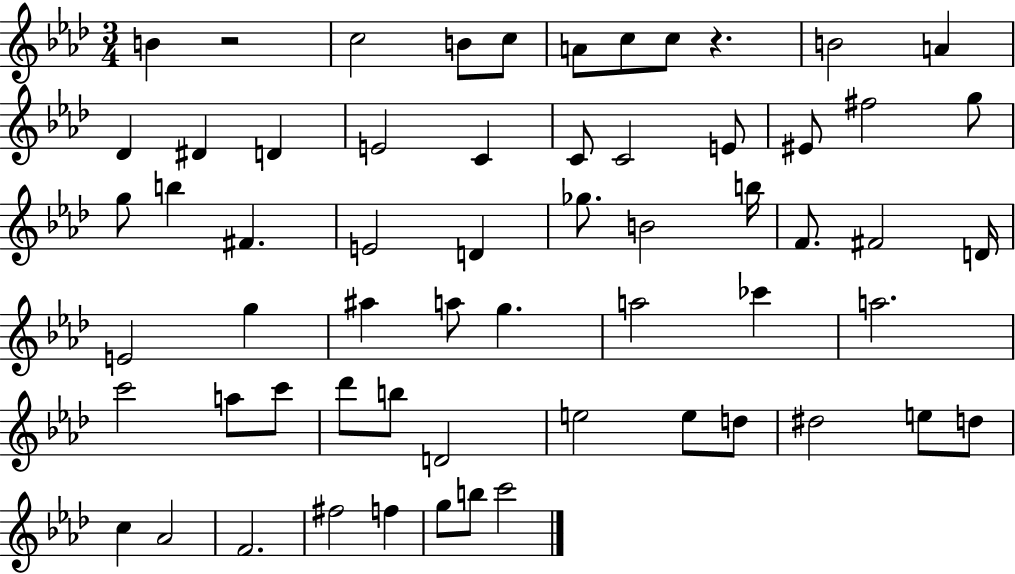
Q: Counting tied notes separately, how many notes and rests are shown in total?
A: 61